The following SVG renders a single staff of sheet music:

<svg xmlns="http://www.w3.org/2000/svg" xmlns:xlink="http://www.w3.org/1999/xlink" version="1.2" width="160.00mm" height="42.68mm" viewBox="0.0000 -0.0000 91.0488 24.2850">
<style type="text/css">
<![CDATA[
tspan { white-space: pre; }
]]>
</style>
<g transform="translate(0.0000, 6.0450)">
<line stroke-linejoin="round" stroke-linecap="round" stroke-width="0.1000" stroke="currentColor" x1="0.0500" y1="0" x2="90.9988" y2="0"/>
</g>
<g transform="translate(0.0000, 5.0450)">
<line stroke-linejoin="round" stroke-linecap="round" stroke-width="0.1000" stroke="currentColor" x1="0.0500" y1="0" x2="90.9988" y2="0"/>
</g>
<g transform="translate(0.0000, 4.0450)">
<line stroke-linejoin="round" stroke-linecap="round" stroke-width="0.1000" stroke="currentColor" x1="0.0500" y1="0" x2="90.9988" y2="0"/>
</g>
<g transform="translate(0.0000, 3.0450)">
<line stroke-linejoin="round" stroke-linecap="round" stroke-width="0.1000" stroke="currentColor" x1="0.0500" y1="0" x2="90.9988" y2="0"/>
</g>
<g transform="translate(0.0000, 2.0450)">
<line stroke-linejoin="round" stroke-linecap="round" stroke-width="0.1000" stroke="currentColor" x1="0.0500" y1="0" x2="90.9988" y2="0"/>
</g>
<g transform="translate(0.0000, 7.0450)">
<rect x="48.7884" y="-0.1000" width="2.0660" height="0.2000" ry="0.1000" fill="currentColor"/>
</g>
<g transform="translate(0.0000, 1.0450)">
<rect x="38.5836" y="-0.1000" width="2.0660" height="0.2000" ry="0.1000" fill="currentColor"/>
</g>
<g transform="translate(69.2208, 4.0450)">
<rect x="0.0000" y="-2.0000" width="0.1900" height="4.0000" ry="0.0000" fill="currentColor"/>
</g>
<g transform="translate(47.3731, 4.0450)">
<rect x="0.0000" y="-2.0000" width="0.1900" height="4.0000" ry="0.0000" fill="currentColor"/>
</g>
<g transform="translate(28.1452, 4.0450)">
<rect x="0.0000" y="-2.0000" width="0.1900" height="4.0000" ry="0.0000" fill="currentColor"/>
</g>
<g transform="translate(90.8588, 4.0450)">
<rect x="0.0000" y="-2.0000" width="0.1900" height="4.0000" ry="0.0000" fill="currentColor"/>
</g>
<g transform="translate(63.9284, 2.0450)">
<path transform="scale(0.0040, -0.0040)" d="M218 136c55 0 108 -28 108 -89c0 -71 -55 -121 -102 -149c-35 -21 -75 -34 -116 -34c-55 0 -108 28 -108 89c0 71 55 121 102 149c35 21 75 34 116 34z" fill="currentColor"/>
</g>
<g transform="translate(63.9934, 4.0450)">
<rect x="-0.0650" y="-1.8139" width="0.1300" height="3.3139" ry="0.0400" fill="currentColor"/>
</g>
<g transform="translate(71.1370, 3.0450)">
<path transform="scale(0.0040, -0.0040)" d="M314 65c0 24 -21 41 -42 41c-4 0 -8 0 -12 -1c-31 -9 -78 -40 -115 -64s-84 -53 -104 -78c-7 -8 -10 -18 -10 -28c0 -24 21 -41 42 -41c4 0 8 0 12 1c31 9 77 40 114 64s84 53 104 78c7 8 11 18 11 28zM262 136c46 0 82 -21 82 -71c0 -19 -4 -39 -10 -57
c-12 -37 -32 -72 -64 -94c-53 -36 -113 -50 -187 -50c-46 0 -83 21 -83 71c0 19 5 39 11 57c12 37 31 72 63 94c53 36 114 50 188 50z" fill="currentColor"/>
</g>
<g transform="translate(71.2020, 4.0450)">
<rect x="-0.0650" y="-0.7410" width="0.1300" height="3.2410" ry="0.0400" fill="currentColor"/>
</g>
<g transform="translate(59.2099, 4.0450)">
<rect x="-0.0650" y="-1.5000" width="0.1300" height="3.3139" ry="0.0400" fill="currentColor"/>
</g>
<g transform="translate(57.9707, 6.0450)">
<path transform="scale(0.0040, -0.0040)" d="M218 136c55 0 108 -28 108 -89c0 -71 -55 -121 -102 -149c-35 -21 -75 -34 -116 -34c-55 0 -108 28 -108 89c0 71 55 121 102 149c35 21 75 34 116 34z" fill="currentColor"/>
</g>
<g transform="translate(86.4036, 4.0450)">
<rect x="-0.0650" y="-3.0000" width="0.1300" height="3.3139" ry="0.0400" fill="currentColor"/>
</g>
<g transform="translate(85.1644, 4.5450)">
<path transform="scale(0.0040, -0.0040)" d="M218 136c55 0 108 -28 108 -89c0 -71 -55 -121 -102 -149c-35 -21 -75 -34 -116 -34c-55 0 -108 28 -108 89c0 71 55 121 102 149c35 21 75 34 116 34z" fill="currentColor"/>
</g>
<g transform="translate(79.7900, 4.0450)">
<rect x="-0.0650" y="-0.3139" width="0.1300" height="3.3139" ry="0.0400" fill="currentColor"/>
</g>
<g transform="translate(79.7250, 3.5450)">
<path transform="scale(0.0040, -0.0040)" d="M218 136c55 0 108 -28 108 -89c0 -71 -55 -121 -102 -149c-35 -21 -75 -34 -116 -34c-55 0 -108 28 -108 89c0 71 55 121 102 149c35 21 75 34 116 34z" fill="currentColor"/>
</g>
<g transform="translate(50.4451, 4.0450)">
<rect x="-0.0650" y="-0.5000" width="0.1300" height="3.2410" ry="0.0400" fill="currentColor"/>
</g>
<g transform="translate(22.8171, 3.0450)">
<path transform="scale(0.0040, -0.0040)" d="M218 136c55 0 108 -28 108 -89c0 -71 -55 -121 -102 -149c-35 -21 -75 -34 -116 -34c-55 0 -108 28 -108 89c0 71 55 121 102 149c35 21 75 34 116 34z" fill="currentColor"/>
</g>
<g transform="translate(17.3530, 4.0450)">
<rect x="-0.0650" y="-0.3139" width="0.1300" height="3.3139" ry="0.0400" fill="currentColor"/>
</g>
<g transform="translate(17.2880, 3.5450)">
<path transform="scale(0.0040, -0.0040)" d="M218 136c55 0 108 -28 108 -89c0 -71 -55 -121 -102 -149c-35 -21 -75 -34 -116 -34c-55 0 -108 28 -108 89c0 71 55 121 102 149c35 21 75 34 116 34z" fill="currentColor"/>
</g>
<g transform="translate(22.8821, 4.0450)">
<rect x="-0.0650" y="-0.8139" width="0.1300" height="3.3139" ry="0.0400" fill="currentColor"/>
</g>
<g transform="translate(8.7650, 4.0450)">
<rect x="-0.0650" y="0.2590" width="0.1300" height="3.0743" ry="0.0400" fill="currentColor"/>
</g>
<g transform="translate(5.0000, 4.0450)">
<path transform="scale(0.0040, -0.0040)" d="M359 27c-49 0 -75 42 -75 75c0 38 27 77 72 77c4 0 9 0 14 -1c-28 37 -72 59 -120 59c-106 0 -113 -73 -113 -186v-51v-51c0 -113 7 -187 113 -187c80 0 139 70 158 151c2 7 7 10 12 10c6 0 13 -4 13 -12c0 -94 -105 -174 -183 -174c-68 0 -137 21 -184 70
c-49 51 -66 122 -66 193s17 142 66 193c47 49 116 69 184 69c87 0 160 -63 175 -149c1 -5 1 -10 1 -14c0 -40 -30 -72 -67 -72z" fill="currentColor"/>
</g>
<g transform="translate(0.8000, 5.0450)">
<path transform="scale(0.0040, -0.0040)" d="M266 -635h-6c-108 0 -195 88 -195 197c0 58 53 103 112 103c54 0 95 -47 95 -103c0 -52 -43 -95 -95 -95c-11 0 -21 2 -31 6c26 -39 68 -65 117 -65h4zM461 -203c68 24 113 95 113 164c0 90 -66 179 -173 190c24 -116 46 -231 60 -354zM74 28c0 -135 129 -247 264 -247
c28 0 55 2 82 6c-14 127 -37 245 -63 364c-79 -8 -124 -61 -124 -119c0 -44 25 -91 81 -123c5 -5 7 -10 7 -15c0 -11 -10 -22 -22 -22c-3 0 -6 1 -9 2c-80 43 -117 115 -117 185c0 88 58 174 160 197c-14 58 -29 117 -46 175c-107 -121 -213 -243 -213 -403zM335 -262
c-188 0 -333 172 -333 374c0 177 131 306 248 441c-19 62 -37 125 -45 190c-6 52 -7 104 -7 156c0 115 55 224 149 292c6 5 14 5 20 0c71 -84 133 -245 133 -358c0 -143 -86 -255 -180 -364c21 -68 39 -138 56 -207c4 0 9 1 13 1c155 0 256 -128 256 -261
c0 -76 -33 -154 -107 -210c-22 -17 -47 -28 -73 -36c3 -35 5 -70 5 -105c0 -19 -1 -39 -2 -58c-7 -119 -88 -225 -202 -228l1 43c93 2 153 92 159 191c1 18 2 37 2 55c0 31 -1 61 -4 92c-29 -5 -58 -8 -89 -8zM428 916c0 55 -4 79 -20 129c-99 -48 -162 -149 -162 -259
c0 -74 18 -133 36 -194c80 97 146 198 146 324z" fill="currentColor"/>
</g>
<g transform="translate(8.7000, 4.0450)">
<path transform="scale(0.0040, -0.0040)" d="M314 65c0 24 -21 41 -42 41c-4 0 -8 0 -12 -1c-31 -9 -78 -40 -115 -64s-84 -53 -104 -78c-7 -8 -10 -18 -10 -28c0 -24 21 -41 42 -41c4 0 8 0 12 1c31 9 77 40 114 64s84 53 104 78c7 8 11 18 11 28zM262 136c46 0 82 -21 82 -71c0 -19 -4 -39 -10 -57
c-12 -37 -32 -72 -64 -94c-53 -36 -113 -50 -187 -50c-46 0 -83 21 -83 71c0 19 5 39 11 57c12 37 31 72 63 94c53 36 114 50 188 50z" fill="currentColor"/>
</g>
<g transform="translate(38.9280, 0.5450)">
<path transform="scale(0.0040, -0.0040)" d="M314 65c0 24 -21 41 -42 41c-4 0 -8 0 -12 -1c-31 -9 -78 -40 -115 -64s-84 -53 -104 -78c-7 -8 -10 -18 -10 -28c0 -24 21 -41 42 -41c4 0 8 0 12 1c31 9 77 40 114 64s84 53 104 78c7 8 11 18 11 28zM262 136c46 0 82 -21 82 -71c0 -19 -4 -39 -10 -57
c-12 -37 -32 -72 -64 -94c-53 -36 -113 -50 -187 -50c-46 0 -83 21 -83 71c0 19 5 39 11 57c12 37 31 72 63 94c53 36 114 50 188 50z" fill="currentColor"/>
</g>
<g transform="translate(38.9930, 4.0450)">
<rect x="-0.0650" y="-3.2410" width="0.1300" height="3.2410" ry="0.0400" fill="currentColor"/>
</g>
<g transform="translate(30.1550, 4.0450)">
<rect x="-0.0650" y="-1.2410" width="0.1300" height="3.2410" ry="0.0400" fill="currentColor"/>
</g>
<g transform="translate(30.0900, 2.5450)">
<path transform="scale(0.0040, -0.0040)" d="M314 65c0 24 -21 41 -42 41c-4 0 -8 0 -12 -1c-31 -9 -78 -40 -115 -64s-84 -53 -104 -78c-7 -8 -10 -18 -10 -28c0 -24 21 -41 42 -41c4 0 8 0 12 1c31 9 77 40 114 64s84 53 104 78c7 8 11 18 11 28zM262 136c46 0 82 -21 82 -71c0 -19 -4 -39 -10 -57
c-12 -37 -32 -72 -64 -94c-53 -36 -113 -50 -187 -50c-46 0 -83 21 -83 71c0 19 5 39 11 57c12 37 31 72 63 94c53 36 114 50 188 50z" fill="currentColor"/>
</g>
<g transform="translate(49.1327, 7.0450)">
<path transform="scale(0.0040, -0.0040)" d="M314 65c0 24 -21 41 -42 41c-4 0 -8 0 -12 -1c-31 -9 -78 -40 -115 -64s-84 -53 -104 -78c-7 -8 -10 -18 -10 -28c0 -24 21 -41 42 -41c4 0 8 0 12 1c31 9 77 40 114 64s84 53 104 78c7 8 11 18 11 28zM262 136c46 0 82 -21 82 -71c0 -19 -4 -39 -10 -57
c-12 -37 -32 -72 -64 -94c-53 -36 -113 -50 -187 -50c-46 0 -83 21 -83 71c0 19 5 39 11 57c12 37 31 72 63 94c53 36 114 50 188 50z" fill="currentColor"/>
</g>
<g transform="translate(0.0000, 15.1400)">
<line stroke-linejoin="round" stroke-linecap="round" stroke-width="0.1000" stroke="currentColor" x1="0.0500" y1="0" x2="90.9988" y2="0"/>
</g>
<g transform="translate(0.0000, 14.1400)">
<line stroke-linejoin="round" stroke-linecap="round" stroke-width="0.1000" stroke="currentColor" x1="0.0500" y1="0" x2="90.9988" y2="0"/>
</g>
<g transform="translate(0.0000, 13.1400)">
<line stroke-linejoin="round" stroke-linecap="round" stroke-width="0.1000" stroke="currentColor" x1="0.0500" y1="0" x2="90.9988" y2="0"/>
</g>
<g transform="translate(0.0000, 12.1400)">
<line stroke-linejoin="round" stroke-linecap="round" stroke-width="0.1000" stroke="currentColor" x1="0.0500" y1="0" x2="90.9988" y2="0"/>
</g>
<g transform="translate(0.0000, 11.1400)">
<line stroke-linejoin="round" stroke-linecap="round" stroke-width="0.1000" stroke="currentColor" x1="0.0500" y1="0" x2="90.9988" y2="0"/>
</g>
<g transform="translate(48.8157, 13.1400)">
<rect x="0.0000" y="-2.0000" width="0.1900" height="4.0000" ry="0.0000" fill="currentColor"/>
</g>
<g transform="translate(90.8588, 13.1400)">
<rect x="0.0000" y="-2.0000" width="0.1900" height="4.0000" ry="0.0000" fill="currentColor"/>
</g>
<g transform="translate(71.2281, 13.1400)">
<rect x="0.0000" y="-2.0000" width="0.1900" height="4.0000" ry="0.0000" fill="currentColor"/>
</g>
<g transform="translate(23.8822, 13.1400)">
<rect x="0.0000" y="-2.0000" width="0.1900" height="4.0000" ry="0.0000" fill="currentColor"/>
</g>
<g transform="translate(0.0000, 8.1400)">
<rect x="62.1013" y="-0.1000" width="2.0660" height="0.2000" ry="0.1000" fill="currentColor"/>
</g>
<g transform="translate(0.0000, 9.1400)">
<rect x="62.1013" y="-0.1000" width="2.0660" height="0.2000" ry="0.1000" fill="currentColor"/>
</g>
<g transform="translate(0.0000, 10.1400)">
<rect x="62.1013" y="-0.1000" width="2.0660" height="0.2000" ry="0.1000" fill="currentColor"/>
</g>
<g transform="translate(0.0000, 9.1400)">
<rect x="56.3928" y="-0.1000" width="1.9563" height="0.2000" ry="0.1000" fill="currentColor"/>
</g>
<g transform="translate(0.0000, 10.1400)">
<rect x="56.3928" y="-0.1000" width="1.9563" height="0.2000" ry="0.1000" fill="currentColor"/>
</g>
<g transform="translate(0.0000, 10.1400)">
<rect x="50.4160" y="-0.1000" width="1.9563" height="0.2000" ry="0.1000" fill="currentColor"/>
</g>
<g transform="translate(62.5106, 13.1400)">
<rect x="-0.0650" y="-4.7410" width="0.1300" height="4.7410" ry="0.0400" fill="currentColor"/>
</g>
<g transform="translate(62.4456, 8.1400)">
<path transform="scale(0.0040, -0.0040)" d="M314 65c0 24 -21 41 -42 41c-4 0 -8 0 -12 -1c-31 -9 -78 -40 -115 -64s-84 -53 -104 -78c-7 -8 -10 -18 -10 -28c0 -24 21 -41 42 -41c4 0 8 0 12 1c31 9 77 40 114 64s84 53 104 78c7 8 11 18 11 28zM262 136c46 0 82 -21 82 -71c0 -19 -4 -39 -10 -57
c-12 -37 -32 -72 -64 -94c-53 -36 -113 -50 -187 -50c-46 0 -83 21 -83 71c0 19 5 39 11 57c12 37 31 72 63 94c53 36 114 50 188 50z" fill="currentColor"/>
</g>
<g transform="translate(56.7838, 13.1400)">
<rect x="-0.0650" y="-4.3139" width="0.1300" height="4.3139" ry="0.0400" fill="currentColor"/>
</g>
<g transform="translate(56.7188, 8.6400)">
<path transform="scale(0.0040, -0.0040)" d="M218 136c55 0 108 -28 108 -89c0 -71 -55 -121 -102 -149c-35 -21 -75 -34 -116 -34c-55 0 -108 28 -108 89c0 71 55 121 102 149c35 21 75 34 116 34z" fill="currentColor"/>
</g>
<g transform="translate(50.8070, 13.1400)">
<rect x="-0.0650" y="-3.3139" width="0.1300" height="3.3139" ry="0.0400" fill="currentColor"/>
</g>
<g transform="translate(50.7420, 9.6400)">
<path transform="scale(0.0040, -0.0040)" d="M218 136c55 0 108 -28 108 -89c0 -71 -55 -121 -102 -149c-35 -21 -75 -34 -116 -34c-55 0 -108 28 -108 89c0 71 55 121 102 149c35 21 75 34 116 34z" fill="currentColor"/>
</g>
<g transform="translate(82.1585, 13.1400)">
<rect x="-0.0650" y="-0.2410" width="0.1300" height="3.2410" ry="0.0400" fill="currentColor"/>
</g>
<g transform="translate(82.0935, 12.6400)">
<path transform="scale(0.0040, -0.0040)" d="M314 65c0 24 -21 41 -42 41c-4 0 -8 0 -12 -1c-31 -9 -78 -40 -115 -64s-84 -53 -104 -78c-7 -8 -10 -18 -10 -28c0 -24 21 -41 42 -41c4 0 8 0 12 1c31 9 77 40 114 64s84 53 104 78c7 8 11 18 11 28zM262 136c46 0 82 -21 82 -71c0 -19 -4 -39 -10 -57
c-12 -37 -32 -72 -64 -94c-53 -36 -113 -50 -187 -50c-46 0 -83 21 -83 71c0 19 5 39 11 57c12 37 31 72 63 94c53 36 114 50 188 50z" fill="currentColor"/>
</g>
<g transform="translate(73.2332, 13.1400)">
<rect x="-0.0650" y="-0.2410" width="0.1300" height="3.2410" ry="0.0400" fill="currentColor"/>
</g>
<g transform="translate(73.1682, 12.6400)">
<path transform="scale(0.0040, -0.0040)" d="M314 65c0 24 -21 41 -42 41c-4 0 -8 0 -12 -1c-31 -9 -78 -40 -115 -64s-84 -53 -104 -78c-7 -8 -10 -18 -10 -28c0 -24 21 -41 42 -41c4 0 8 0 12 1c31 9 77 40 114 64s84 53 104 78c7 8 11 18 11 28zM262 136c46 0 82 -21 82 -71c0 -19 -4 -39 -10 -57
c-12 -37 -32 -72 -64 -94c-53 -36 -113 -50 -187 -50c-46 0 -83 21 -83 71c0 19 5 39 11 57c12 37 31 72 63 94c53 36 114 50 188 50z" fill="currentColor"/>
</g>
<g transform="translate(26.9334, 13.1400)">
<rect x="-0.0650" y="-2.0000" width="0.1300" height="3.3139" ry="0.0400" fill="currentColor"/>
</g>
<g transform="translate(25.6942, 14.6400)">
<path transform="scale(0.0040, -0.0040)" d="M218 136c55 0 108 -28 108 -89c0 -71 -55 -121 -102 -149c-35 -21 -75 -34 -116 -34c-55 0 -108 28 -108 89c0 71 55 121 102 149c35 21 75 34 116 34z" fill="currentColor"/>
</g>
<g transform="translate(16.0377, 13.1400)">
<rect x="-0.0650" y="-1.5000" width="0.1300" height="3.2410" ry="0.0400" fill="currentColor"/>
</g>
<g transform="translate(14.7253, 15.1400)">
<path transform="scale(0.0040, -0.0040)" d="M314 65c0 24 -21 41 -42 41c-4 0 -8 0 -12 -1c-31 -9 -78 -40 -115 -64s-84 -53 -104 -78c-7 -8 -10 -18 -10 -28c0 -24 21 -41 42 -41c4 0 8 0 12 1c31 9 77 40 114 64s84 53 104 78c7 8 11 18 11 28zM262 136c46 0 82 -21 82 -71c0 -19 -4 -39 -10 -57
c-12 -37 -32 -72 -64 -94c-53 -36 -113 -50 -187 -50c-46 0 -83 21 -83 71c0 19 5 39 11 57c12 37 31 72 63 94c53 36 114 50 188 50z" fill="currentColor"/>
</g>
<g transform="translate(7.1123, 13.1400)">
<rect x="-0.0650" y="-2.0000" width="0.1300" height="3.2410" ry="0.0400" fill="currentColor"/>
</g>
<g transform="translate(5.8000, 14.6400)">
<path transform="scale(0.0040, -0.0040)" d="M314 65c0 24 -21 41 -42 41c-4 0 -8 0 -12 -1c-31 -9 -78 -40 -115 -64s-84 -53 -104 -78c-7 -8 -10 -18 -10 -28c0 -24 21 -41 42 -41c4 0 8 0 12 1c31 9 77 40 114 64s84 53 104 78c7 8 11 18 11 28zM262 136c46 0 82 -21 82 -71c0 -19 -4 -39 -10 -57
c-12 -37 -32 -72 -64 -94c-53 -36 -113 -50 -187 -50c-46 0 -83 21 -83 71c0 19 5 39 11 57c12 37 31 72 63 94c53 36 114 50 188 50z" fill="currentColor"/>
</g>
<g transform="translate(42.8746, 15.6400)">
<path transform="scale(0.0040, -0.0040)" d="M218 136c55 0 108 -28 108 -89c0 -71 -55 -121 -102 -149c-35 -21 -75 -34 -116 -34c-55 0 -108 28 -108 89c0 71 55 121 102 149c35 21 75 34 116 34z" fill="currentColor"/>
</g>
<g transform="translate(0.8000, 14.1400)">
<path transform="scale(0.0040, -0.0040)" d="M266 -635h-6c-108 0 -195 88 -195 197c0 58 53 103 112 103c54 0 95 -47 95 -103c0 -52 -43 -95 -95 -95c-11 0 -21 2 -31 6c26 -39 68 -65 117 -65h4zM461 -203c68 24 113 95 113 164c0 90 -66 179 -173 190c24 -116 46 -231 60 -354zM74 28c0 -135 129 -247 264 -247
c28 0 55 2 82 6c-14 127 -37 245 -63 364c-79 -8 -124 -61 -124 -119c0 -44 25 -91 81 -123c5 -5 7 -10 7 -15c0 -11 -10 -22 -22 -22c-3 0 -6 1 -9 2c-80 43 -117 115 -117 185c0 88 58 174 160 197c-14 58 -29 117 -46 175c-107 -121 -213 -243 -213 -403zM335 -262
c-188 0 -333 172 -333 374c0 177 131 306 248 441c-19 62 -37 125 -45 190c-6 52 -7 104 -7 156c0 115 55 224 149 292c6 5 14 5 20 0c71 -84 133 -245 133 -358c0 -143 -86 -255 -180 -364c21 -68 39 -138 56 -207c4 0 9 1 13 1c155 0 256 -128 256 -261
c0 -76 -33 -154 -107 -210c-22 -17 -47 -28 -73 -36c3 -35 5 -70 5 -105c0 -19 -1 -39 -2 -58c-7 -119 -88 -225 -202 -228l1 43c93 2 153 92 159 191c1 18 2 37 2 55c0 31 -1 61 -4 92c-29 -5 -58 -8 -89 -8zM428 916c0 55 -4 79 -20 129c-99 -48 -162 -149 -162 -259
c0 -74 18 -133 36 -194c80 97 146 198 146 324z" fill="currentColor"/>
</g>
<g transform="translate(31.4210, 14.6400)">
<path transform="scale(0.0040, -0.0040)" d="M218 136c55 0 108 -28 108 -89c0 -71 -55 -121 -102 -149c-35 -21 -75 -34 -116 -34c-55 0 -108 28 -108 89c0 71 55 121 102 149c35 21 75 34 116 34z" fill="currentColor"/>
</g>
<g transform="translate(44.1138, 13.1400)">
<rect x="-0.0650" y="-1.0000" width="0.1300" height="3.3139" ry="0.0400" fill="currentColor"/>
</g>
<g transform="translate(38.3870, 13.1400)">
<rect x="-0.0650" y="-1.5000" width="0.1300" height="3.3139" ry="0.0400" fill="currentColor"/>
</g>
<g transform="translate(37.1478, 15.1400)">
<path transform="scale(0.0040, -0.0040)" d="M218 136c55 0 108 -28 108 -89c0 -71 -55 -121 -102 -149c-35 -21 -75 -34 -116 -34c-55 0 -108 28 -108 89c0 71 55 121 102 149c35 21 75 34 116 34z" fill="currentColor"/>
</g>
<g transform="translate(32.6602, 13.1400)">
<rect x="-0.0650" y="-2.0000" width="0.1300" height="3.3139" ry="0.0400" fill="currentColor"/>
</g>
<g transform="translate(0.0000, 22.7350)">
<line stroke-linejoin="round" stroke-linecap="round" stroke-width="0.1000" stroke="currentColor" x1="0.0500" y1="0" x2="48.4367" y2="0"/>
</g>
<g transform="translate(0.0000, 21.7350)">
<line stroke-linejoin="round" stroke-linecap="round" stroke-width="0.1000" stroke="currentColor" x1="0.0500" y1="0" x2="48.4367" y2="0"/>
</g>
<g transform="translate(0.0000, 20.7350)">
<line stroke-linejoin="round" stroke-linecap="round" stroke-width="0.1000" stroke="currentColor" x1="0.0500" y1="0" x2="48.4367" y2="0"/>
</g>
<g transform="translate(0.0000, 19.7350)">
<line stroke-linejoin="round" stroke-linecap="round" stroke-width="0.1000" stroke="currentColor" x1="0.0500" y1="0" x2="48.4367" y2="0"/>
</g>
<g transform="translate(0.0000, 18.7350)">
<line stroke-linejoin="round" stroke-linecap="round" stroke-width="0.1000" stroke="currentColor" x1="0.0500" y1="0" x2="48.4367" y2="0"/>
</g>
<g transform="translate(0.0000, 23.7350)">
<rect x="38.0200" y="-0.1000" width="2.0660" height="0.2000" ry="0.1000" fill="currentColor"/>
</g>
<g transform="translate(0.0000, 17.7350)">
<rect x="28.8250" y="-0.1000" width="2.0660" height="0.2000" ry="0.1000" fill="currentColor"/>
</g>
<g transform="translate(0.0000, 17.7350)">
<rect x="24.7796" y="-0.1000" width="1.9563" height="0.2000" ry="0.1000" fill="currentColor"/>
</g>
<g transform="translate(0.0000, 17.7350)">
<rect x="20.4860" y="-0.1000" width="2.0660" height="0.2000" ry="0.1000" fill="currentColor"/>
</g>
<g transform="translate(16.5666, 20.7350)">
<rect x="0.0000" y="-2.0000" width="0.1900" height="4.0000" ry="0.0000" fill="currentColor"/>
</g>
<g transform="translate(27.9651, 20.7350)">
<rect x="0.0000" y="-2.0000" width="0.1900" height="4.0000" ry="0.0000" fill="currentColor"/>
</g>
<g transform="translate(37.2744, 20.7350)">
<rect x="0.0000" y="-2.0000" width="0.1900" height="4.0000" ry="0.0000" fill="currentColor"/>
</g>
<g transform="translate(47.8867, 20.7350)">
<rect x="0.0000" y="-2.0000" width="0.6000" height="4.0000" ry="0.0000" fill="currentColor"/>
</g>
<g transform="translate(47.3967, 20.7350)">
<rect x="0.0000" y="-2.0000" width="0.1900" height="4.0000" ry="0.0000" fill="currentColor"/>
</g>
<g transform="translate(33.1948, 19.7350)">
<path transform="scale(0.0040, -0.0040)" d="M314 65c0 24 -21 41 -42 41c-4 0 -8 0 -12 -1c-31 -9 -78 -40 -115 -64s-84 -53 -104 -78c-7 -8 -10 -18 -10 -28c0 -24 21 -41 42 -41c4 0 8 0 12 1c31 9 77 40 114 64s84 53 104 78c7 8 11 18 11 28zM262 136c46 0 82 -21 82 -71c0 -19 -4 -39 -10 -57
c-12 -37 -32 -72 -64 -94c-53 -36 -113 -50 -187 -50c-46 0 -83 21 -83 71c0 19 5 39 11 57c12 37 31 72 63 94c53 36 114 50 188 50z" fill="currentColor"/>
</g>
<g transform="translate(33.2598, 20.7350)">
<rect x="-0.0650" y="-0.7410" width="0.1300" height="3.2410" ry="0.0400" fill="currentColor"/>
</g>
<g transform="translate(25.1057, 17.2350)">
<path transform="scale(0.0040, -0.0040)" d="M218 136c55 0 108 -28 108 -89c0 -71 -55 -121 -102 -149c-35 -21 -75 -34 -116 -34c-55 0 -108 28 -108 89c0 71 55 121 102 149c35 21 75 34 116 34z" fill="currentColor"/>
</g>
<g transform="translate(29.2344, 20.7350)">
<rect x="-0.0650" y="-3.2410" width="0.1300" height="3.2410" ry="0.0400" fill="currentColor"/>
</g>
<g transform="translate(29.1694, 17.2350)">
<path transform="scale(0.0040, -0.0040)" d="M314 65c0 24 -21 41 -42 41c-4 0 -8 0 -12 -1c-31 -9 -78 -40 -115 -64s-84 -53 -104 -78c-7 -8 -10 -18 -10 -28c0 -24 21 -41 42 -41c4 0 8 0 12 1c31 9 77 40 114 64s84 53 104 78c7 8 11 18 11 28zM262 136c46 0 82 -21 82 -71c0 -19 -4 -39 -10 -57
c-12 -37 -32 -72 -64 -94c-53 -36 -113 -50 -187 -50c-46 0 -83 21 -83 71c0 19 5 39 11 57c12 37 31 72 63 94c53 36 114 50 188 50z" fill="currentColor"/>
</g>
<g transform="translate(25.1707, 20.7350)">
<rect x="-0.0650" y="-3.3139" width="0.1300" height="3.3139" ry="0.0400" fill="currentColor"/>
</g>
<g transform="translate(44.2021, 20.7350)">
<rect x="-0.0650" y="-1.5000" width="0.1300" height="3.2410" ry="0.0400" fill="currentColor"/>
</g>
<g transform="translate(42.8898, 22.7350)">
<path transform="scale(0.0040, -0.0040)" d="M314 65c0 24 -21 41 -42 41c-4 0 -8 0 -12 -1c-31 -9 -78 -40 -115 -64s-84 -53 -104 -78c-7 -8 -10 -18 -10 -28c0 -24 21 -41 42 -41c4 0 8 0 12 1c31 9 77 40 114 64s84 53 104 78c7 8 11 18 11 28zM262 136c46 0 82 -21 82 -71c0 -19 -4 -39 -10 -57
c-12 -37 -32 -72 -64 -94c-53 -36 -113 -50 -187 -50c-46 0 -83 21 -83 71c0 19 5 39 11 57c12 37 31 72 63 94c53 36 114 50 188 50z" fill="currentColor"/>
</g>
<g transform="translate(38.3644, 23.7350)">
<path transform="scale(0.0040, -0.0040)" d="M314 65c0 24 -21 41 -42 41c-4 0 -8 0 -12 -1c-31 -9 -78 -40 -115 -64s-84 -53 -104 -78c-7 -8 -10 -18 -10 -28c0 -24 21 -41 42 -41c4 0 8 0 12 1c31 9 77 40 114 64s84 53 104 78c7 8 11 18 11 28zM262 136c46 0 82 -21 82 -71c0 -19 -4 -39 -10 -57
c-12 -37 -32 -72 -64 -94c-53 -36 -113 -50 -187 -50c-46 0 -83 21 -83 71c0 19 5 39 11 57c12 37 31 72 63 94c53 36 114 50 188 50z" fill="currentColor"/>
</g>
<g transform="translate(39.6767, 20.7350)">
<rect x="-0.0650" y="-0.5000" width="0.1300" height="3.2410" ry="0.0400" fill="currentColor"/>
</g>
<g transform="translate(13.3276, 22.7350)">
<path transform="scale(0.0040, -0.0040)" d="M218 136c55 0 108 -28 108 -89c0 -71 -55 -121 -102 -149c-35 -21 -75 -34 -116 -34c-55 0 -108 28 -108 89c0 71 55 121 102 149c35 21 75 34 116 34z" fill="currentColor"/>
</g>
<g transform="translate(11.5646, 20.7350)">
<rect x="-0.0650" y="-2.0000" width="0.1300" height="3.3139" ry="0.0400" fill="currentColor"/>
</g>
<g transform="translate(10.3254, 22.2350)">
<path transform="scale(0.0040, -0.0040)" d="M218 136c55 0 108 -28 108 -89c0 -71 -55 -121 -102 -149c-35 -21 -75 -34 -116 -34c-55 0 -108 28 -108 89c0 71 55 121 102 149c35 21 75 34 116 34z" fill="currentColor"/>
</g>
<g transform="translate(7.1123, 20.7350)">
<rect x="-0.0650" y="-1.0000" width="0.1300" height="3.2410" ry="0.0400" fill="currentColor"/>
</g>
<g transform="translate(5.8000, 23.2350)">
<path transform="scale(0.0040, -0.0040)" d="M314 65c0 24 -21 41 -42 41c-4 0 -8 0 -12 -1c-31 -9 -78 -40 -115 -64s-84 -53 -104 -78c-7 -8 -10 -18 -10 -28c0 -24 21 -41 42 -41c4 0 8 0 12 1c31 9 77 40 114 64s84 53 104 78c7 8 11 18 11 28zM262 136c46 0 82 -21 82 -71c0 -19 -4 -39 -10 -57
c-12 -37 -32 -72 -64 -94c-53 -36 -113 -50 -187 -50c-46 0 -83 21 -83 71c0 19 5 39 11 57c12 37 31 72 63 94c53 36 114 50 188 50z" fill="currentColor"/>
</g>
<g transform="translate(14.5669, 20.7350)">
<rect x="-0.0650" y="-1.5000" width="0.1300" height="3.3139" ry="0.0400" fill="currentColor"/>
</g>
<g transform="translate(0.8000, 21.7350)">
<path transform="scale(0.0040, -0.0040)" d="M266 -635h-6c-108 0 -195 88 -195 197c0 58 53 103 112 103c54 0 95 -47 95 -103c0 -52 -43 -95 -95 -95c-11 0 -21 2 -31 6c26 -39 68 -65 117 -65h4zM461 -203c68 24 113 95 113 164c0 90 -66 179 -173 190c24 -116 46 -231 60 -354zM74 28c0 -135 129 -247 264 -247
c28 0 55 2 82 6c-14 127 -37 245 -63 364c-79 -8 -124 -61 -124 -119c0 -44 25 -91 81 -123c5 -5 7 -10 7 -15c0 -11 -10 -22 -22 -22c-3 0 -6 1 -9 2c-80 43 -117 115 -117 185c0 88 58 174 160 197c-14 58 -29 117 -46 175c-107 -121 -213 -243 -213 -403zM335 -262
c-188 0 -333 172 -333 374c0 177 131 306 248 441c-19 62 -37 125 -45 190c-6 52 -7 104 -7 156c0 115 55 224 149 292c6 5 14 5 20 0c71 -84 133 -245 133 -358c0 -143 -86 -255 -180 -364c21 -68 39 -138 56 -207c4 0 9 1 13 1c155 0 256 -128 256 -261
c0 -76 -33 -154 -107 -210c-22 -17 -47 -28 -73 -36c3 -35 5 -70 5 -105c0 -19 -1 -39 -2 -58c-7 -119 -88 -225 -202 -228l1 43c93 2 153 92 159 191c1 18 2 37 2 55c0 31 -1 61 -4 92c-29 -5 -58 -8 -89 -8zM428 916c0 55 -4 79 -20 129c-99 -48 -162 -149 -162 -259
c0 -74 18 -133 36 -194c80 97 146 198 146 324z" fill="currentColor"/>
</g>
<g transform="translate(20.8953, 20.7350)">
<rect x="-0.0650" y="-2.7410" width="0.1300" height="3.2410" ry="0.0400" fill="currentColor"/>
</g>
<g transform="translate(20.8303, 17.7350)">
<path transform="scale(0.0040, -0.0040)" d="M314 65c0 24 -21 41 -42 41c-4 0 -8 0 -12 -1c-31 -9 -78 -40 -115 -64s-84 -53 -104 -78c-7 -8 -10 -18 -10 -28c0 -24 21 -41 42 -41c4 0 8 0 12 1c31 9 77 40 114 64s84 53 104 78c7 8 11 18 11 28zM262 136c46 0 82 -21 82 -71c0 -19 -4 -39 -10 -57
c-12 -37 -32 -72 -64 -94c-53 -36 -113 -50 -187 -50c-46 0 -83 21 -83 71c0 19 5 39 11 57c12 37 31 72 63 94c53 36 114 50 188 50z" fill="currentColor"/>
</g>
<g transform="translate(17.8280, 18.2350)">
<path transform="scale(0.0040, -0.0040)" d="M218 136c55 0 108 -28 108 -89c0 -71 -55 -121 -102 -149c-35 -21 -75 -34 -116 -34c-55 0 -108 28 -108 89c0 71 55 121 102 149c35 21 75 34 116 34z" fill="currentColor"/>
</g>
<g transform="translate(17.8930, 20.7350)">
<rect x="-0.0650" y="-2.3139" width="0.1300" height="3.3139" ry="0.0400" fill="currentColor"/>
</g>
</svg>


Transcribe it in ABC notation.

X:1
T:
M:C
L:1/8
K:C
B4 c2 d2 | e4 b4 | C4 E2 f2 | d4 c2 A2 |
F4 E4 | F2 F2 E2 D2 | b2 d'2 e'4 | c4 c4 |
D4 F2 E2 | g2 a4 b2 | b4 d4 | C4 E4 |]